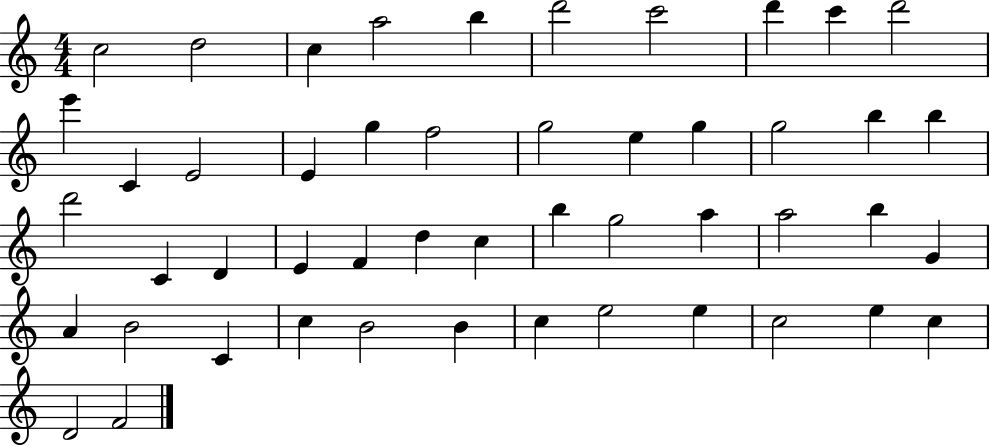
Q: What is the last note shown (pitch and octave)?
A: F4